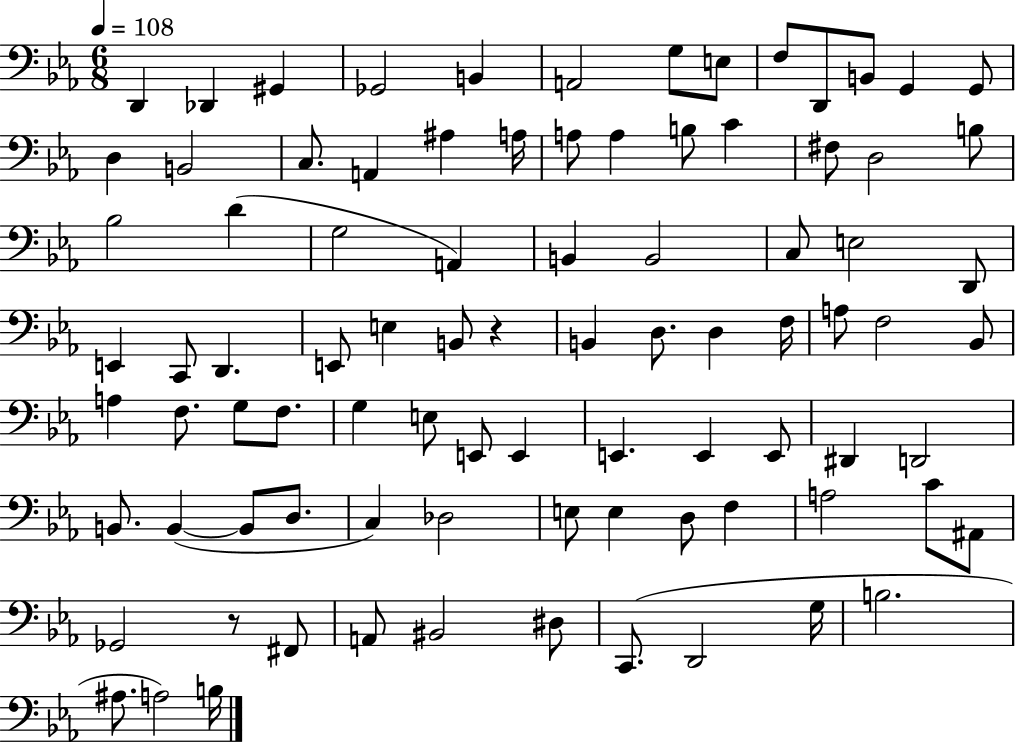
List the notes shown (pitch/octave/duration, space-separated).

D2/q Db2/q G#2/q Gb2/h B2/q A2/h G3/e E3/e F3/e D2/e B2/e G2/q G2/e D3/q B2/h C3/e. A2/q A#3/q A3/s A3/e A3/q B3/e C4/q F#3/e D3/h B3/e Bb3/h D4/q G3/h A2/q B2/q B2/h C3/e E3/h D2/e E2/q C2/e D2/q. E2/e E3/q B2/e R/q B2/q D3/e. D3/q F3/s A3/e F3/h Bb2/e A3/q F3/e. G3/e F3/e. G3/q E3/e E2/e E2/q E2/q. E2/q E2/e D#2/q D2/h B2/e. B2/q B2/e D3/e. C3/q Db3/h E3/e E3/q D3/e F3/q A3/h C4/e A#2/e Gb2/h R/e F#2/e A2/e B#2/h D#3/e C2/e. D2/h G3/s B3/h. A#3/e. A3/h B3/s